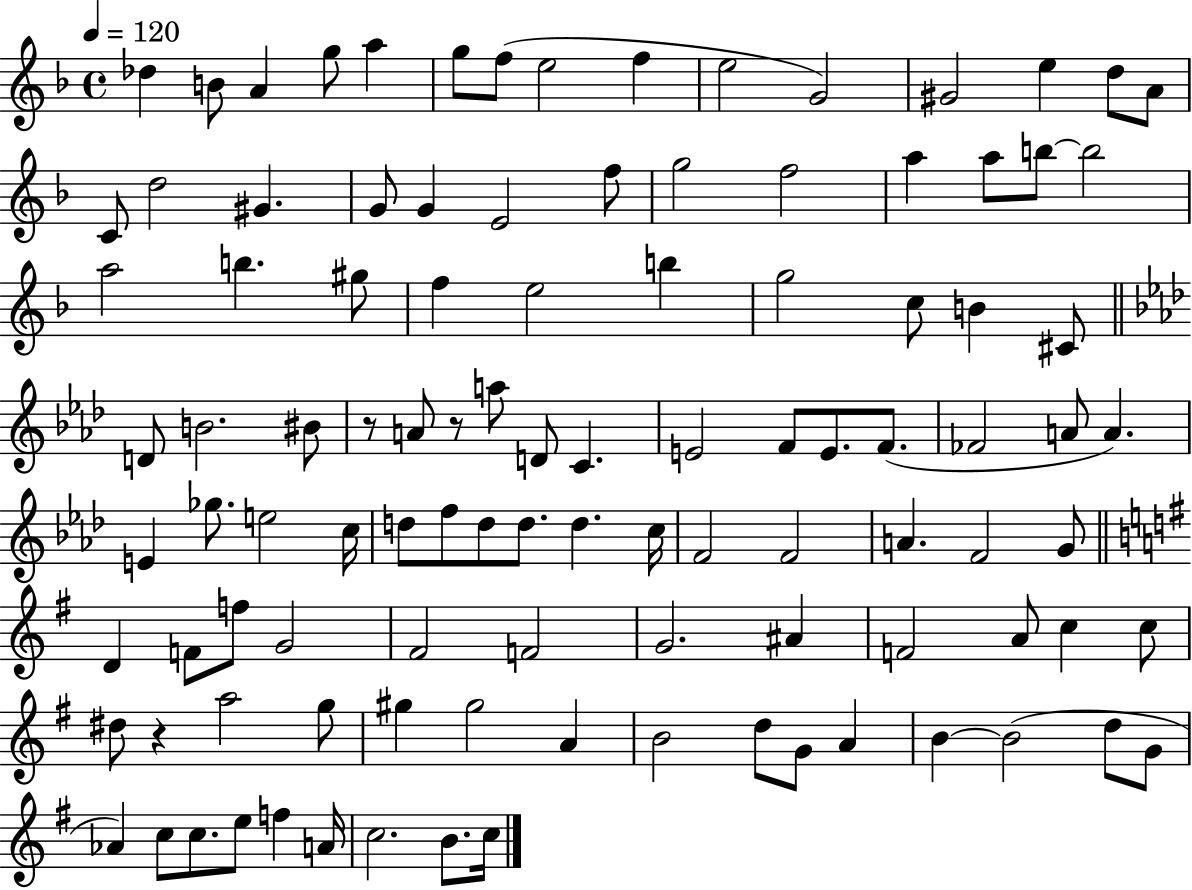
{
  \clef treble
  \time 4/4
  \defaultTimeSignature
  \key f \major
  \tempo 4 = 120
  des''4 b'8 a'4 g''8 a''4 | g''8 f''8( e''2 f''4 | e''2 g'2) | gis'2 e''4 d''8 a'8 | \break c'8 d''2 gis'4. | g'8 g'4 e'2 f''8 | g''2 f''2 | a''4 a''8 b''8~ b''2 | \break a''2 b''4. gis''8 | f''4 e''2 b''4 | g''2 c''8 b'4 cis'8 | \bar "||" \break \key f \minor d'8 b'2. bis'8 | r8 a'8 r8 a''8 d'8 c'4. | e'2 f'8 e'8. f'8.( | fes'2 a'8 a'4.) | \break e'4 ges''8. e''2 c''16 | d''8 f''8 d''8 d''8. d''4. c''16 | f'2 f'2 | a'4. f'2 g'8 | \break \bar "||" \break \key g \major d'4 f'8 f''8 g'2 | fis'2 f'2 | g'2. ais'4 | f'2 a'8 c''4 c''8 | \break dis''8 r4 a''2 g''8 | gis''4 gis''2 a'4 | b'2 d''8 g'8 a'4 | b'4~ b'2( d''8 g'8 | \break aes'4) c''8 c''8. e''8 f''4 a'16 | c''2. b'8. c''16 | \bar "|."
}